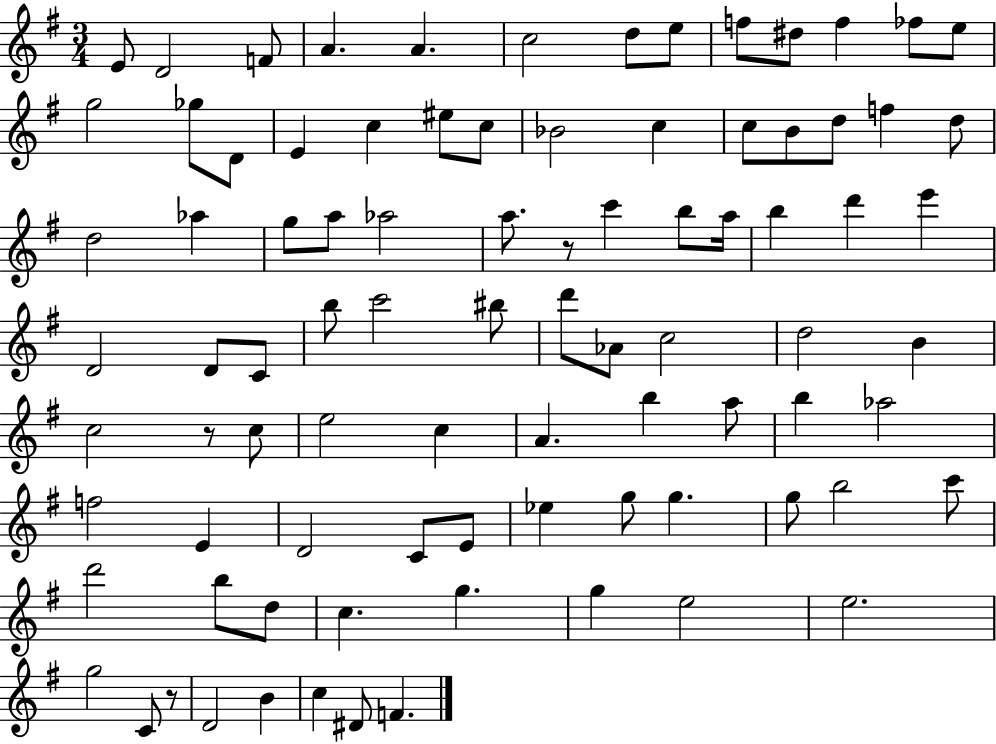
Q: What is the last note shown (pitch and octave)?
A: F4